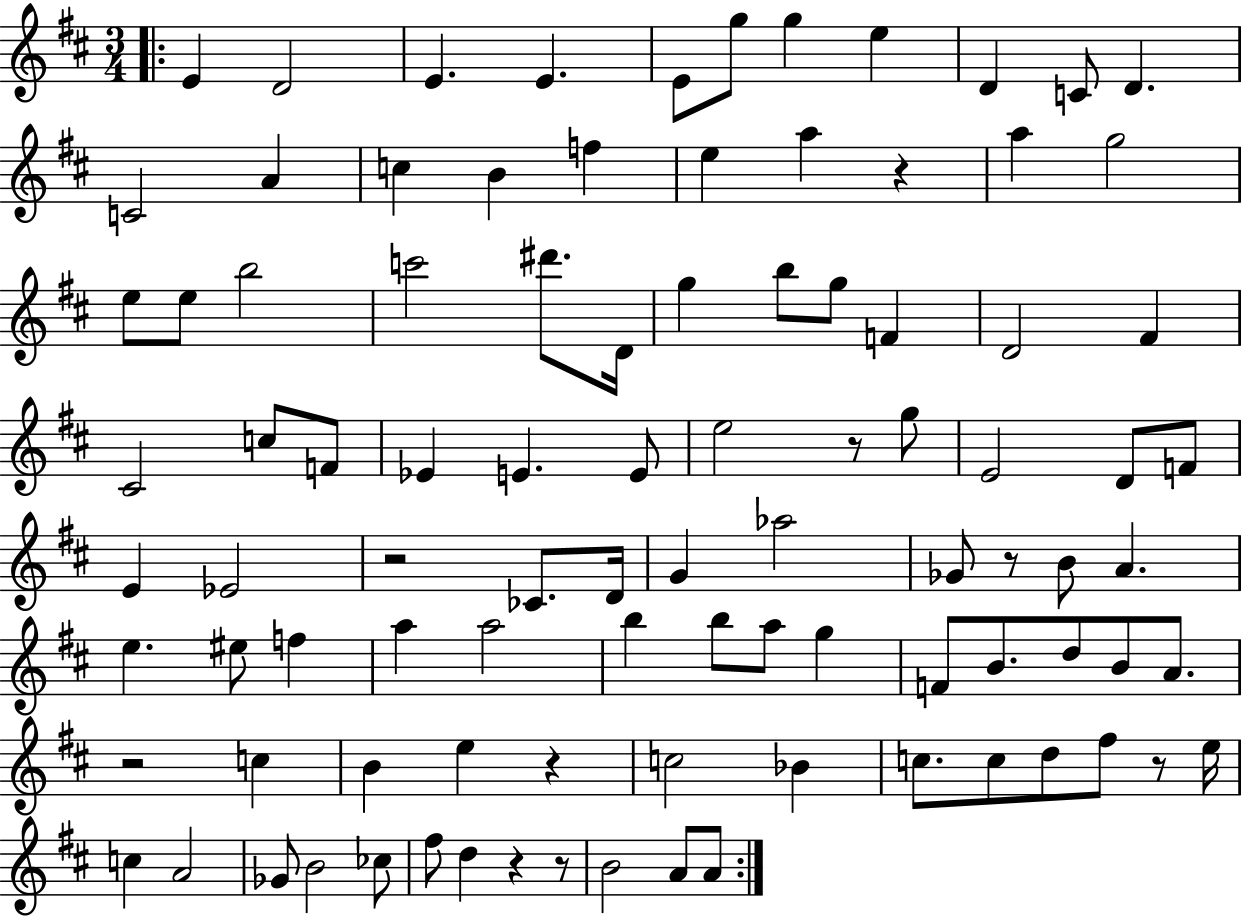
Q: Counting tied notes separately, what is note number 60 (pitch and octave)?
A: A5